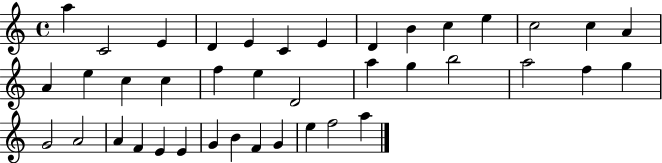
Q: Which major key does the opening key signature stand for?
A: C major